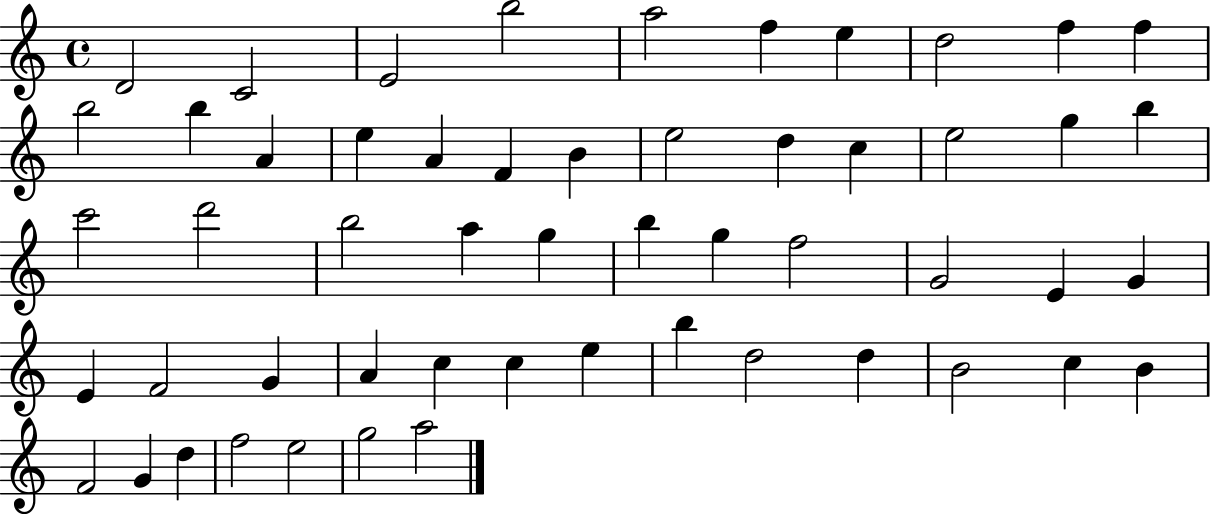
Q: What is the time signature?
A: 4/4